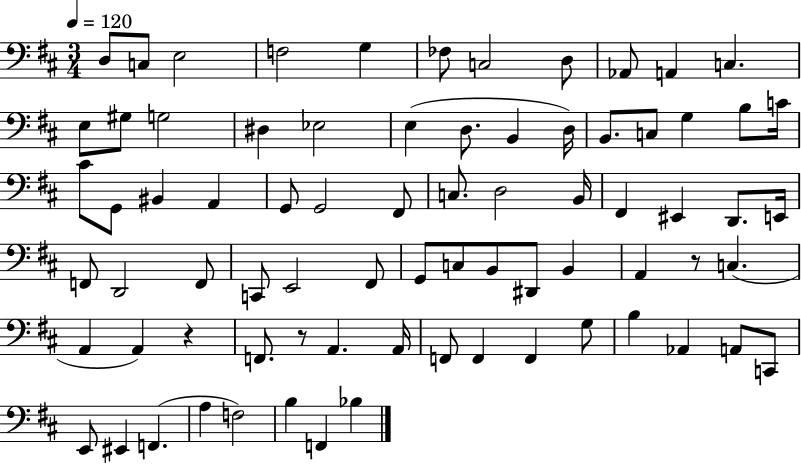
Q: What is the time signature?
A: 3/4